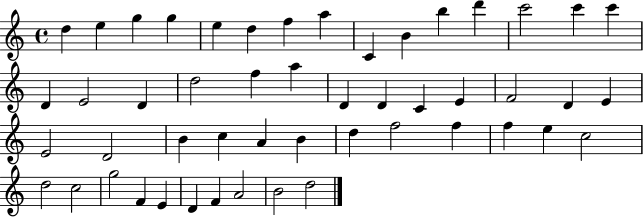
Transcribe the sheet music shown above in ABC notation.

X:1
T:
M:C
L:1/8
K:C
d2 e2 g2 g2 | e2 d2 f2 a2 | C2 B2 b2 d'2 | c'4 c'2 c'2 |
D2 E4 D2 | d4 f2 a2 | D2 D2 C2 E2 | F4 D2 E2 |
E4 D4 | B2 c2 A2 B2 | d2 f4 f2 | f2 e2 c4 |
d4 c4 | g4 F2 E2 | D2 F2 A4 | B4 d4 |]